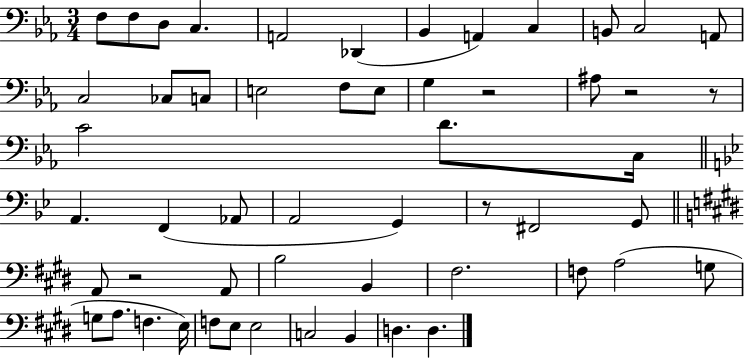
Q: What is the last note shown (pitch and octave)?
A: D3